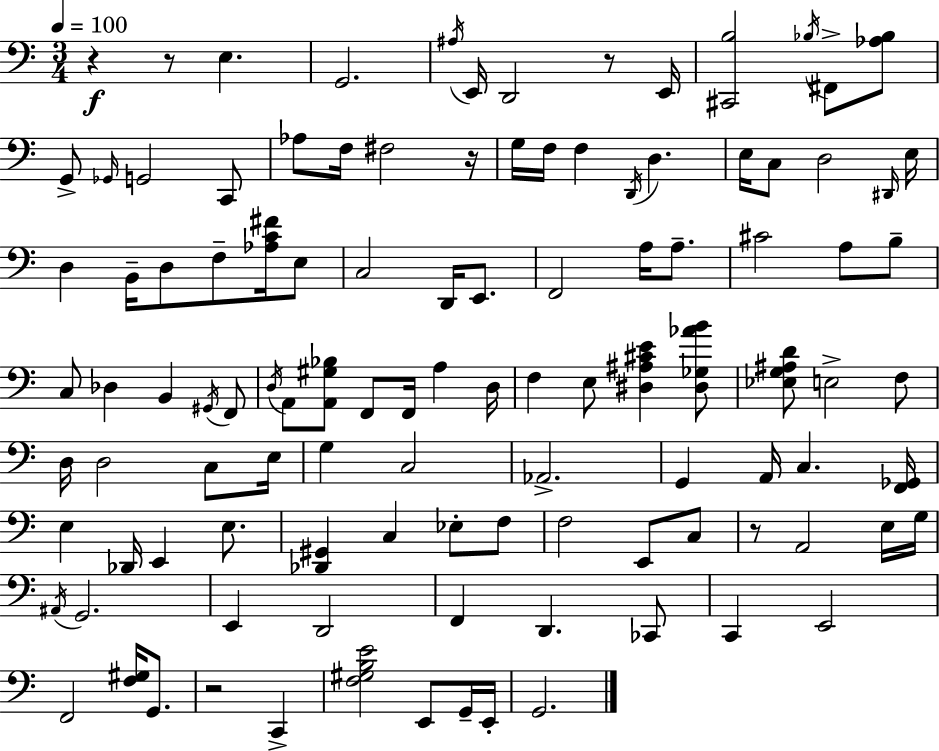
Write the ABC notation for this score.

X:1
T:
M:3/4
L:1/8
Q:1/4=100
K:Am clef=bass
!f!z2 z E,3 | G,,6 | {/^A,/2} E,,/2 D,,4 z E,,/2 | [^C,,B,]4 {/_B,/2} !accent!^F,, [_A,_B,] |
!accent!G,, {_G,,/2} =G,,4 C,, | _A, F,/2 ^F,4 z/2 | G,/2 F,/2 F,2 {/D,,/2} D,3 | E,/2 C, D,4 {^D,,/2} E,/2 |
D,2 !tenuto!B,,/2 D, !tenuto!F, [_A,C^F]/2 E, | C,4 D,,/2 E,,3/2 | F,,4 A,/2 !tenuto!A,3/2 | ^C4 A, !tenuto!B, |
C, _D,2 B,,2 {/^G,,/2} F,, | {/D,/2} A,, [A,,^G,_B,] F,, F,,/2 A,2 D,/2 | F,2 E, [^D,^A,^CE]2 [^D,_G,_AB] | [_E,G,^A,D] !accent!=E,4 F, |
D,/2 D,4 C, E,/2 | G,2 C,4 | !accent!_A,,6 | G,,2 A,,/2 C,3 [F,,_G,,]/2 |
E,2 _D,,/2 E,,2 E,3/2 | [_D,,^G,,]2 C,2 ._E, F, | F,4 E,, C, | z A,,4 E,/2 G,/2 |
{/^A,,/2} G,,6 | E,,2 D,,4 | F,,2 D,,3 _C,, | C,,2 E,,4 |
F,,4 [F,^G,]/2 =G,,3/2 | z4 !accent!C,,2 | [F,^G,B,E]4 E,, !tenuto!=G,,/2 .E,,/2 | G,,6 |]